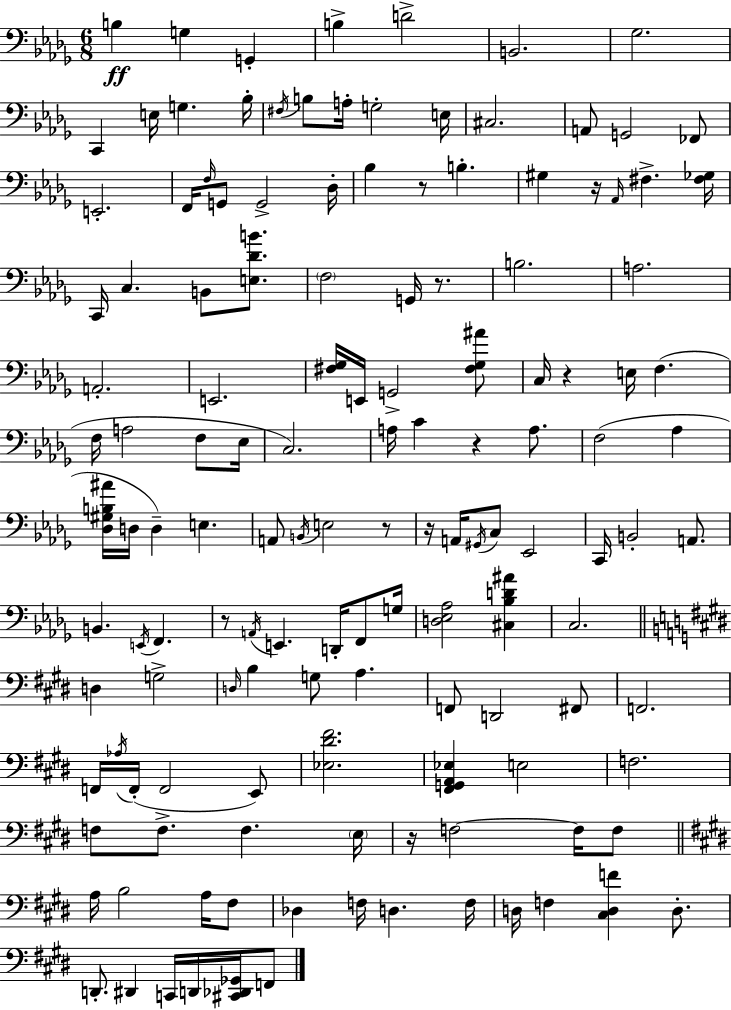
B3/q G3/q G2/q B3/q D4/h B2/h. Gb3/h. C2/q E3/s G3/q. Bb3/s {F#3/s} B3/e A3/s G3/h E3/s C#3/h. A2/e G2/h Fb2/e E2/h. F2/s {F3/s} G2/e G2/h Db3/s Bb3/q R/e B3/q. G#3/q R/s {Ab2/s} F#3/q. [F#3,Gb3]/s C2/s C3/q. B2/e [E3,Db4,B4]/e. F3/h G2/s R/e. B3/h. A3/h. A2/h. E2/h. [F#3,Gb3]/s E2/s G2/h [F#3,Gb3,A#4]/e C3/s R/q E3/s F3/q. F3/s A3/h F3/e Eb3/s C3/h. A3/s C4/q R/q A3/e. F3/h Ab3/q [Db3,G#3,B3,A#4]/s D3/s D3/q E3/q. A2/e {B2/s} E3/h R/e R/s A2/s {G#2/s} C3/e Eb2/h C2/s B2/h A2/e. B2/q. {E2/s} F2/q. R/e {A2/s} E2/q. D2/s F2/e G3/s [D3,Eb3,Ab3]/h [C#3,Bb3,D4,A#4]/q C3/h. D3/q G3/h {D3/s} B3/q G3/e A3/q. F2/e D2/h F#2/e F2/h. F2/s {Ab3/s} F2/s F2/h E2/e [Eb3,D#4,F#4]/h. [F#2,G2,A2,Eb3]/q E3/h F3/h. F3/e F3/e. F3/q. E3/s R/s F3/h F3/s F3/e A3/s B3/h A3/s F#3/e Db3/q F3/s D3/q. F3/s D3/s F3/q [C#3,D3,F4]/q D3/e. D2/e. D#2/q C2/s D2/s [C#2,Db2,Gb2]/s F2/e